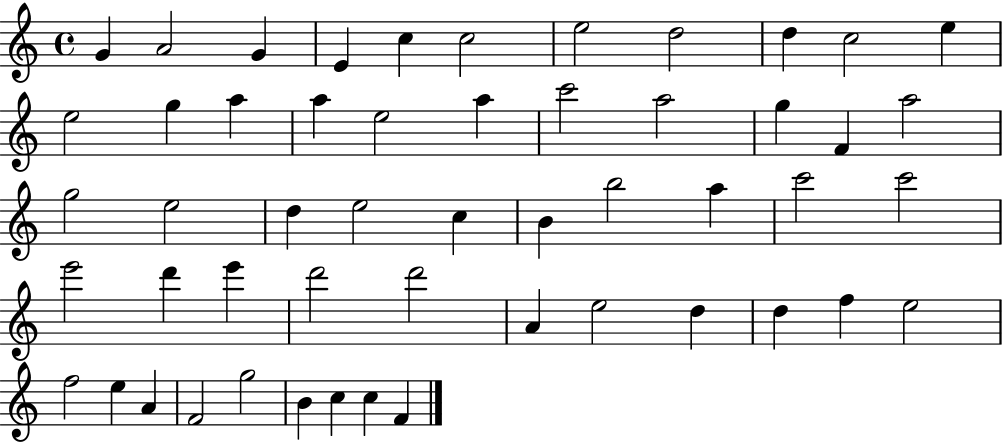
G4/q A4/h G4/q E4/q C5/q C5/h E5/h D5/h D5/q C5/h E5/q E5/h G5/q A5/q A5/q E5/h A5/q C6/h A5/h G5/q F4/q A5/h G5/h E5/h D5/q E5/h C5/q B4/q B5/h A5/q C6/h C6/h E6/h D6/q E6/q D6/h D6/h A4/q E5/h D5/q D5/q F5/q E5/h F5/h E5/q A4/q F4/h G5/h B4/q C5/q C5/q F4/q